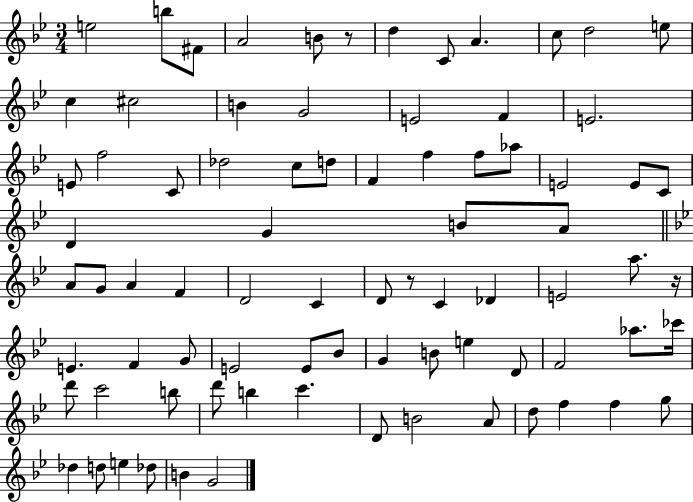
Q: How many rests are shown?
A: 3